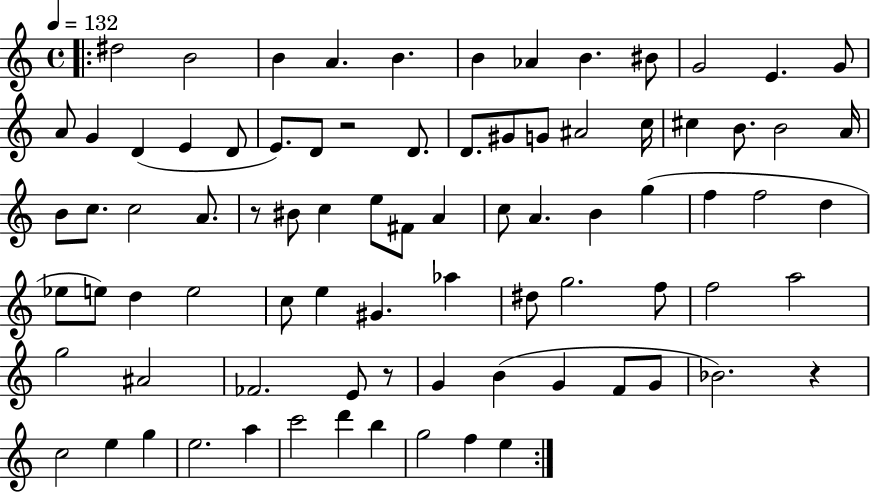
{
  \clef treble
  \time 4/4
  \defaultTimeSignature
  \key c \major
  \tempo 4 = 132
  \repeat volta 2 { \bar ".|:" dis''2 b'2 | b'4 a'4. b'4. | b'4 aes'4 b'4. bis'8 | g'2 e'4. g'8 | \break a'8 g'4 d'4( e'4 d'8 | e'8.) d'8 r2 d'8. | d'8. gis'8 g'8 ais'2 c''16 | cis''4 b'8. b'2 a'16 | \break b'8 c''8. c''2 a'8. | r8 bis'8 c''4 e''8 fis'8 a'4 | c''8 a'4. b'4 g''4( | f''4 f''2 d''4 | \break ees''8 e''8) d''4 e''2 | c''8 e''4 gis'4. aes''4 | dis''8 g''2. f''8 | f''2 a''2 | \break g''2 ais'2 | fes'2. e'8 r8 | g'4 b'4( g'4 f'8 g'8 | bes'2.) r4 | \break c''2 e''4 g''4 | e''2. a''4 | c'''2 d'''4 b''4 | g''2 f''4 e''4 | \break }
}